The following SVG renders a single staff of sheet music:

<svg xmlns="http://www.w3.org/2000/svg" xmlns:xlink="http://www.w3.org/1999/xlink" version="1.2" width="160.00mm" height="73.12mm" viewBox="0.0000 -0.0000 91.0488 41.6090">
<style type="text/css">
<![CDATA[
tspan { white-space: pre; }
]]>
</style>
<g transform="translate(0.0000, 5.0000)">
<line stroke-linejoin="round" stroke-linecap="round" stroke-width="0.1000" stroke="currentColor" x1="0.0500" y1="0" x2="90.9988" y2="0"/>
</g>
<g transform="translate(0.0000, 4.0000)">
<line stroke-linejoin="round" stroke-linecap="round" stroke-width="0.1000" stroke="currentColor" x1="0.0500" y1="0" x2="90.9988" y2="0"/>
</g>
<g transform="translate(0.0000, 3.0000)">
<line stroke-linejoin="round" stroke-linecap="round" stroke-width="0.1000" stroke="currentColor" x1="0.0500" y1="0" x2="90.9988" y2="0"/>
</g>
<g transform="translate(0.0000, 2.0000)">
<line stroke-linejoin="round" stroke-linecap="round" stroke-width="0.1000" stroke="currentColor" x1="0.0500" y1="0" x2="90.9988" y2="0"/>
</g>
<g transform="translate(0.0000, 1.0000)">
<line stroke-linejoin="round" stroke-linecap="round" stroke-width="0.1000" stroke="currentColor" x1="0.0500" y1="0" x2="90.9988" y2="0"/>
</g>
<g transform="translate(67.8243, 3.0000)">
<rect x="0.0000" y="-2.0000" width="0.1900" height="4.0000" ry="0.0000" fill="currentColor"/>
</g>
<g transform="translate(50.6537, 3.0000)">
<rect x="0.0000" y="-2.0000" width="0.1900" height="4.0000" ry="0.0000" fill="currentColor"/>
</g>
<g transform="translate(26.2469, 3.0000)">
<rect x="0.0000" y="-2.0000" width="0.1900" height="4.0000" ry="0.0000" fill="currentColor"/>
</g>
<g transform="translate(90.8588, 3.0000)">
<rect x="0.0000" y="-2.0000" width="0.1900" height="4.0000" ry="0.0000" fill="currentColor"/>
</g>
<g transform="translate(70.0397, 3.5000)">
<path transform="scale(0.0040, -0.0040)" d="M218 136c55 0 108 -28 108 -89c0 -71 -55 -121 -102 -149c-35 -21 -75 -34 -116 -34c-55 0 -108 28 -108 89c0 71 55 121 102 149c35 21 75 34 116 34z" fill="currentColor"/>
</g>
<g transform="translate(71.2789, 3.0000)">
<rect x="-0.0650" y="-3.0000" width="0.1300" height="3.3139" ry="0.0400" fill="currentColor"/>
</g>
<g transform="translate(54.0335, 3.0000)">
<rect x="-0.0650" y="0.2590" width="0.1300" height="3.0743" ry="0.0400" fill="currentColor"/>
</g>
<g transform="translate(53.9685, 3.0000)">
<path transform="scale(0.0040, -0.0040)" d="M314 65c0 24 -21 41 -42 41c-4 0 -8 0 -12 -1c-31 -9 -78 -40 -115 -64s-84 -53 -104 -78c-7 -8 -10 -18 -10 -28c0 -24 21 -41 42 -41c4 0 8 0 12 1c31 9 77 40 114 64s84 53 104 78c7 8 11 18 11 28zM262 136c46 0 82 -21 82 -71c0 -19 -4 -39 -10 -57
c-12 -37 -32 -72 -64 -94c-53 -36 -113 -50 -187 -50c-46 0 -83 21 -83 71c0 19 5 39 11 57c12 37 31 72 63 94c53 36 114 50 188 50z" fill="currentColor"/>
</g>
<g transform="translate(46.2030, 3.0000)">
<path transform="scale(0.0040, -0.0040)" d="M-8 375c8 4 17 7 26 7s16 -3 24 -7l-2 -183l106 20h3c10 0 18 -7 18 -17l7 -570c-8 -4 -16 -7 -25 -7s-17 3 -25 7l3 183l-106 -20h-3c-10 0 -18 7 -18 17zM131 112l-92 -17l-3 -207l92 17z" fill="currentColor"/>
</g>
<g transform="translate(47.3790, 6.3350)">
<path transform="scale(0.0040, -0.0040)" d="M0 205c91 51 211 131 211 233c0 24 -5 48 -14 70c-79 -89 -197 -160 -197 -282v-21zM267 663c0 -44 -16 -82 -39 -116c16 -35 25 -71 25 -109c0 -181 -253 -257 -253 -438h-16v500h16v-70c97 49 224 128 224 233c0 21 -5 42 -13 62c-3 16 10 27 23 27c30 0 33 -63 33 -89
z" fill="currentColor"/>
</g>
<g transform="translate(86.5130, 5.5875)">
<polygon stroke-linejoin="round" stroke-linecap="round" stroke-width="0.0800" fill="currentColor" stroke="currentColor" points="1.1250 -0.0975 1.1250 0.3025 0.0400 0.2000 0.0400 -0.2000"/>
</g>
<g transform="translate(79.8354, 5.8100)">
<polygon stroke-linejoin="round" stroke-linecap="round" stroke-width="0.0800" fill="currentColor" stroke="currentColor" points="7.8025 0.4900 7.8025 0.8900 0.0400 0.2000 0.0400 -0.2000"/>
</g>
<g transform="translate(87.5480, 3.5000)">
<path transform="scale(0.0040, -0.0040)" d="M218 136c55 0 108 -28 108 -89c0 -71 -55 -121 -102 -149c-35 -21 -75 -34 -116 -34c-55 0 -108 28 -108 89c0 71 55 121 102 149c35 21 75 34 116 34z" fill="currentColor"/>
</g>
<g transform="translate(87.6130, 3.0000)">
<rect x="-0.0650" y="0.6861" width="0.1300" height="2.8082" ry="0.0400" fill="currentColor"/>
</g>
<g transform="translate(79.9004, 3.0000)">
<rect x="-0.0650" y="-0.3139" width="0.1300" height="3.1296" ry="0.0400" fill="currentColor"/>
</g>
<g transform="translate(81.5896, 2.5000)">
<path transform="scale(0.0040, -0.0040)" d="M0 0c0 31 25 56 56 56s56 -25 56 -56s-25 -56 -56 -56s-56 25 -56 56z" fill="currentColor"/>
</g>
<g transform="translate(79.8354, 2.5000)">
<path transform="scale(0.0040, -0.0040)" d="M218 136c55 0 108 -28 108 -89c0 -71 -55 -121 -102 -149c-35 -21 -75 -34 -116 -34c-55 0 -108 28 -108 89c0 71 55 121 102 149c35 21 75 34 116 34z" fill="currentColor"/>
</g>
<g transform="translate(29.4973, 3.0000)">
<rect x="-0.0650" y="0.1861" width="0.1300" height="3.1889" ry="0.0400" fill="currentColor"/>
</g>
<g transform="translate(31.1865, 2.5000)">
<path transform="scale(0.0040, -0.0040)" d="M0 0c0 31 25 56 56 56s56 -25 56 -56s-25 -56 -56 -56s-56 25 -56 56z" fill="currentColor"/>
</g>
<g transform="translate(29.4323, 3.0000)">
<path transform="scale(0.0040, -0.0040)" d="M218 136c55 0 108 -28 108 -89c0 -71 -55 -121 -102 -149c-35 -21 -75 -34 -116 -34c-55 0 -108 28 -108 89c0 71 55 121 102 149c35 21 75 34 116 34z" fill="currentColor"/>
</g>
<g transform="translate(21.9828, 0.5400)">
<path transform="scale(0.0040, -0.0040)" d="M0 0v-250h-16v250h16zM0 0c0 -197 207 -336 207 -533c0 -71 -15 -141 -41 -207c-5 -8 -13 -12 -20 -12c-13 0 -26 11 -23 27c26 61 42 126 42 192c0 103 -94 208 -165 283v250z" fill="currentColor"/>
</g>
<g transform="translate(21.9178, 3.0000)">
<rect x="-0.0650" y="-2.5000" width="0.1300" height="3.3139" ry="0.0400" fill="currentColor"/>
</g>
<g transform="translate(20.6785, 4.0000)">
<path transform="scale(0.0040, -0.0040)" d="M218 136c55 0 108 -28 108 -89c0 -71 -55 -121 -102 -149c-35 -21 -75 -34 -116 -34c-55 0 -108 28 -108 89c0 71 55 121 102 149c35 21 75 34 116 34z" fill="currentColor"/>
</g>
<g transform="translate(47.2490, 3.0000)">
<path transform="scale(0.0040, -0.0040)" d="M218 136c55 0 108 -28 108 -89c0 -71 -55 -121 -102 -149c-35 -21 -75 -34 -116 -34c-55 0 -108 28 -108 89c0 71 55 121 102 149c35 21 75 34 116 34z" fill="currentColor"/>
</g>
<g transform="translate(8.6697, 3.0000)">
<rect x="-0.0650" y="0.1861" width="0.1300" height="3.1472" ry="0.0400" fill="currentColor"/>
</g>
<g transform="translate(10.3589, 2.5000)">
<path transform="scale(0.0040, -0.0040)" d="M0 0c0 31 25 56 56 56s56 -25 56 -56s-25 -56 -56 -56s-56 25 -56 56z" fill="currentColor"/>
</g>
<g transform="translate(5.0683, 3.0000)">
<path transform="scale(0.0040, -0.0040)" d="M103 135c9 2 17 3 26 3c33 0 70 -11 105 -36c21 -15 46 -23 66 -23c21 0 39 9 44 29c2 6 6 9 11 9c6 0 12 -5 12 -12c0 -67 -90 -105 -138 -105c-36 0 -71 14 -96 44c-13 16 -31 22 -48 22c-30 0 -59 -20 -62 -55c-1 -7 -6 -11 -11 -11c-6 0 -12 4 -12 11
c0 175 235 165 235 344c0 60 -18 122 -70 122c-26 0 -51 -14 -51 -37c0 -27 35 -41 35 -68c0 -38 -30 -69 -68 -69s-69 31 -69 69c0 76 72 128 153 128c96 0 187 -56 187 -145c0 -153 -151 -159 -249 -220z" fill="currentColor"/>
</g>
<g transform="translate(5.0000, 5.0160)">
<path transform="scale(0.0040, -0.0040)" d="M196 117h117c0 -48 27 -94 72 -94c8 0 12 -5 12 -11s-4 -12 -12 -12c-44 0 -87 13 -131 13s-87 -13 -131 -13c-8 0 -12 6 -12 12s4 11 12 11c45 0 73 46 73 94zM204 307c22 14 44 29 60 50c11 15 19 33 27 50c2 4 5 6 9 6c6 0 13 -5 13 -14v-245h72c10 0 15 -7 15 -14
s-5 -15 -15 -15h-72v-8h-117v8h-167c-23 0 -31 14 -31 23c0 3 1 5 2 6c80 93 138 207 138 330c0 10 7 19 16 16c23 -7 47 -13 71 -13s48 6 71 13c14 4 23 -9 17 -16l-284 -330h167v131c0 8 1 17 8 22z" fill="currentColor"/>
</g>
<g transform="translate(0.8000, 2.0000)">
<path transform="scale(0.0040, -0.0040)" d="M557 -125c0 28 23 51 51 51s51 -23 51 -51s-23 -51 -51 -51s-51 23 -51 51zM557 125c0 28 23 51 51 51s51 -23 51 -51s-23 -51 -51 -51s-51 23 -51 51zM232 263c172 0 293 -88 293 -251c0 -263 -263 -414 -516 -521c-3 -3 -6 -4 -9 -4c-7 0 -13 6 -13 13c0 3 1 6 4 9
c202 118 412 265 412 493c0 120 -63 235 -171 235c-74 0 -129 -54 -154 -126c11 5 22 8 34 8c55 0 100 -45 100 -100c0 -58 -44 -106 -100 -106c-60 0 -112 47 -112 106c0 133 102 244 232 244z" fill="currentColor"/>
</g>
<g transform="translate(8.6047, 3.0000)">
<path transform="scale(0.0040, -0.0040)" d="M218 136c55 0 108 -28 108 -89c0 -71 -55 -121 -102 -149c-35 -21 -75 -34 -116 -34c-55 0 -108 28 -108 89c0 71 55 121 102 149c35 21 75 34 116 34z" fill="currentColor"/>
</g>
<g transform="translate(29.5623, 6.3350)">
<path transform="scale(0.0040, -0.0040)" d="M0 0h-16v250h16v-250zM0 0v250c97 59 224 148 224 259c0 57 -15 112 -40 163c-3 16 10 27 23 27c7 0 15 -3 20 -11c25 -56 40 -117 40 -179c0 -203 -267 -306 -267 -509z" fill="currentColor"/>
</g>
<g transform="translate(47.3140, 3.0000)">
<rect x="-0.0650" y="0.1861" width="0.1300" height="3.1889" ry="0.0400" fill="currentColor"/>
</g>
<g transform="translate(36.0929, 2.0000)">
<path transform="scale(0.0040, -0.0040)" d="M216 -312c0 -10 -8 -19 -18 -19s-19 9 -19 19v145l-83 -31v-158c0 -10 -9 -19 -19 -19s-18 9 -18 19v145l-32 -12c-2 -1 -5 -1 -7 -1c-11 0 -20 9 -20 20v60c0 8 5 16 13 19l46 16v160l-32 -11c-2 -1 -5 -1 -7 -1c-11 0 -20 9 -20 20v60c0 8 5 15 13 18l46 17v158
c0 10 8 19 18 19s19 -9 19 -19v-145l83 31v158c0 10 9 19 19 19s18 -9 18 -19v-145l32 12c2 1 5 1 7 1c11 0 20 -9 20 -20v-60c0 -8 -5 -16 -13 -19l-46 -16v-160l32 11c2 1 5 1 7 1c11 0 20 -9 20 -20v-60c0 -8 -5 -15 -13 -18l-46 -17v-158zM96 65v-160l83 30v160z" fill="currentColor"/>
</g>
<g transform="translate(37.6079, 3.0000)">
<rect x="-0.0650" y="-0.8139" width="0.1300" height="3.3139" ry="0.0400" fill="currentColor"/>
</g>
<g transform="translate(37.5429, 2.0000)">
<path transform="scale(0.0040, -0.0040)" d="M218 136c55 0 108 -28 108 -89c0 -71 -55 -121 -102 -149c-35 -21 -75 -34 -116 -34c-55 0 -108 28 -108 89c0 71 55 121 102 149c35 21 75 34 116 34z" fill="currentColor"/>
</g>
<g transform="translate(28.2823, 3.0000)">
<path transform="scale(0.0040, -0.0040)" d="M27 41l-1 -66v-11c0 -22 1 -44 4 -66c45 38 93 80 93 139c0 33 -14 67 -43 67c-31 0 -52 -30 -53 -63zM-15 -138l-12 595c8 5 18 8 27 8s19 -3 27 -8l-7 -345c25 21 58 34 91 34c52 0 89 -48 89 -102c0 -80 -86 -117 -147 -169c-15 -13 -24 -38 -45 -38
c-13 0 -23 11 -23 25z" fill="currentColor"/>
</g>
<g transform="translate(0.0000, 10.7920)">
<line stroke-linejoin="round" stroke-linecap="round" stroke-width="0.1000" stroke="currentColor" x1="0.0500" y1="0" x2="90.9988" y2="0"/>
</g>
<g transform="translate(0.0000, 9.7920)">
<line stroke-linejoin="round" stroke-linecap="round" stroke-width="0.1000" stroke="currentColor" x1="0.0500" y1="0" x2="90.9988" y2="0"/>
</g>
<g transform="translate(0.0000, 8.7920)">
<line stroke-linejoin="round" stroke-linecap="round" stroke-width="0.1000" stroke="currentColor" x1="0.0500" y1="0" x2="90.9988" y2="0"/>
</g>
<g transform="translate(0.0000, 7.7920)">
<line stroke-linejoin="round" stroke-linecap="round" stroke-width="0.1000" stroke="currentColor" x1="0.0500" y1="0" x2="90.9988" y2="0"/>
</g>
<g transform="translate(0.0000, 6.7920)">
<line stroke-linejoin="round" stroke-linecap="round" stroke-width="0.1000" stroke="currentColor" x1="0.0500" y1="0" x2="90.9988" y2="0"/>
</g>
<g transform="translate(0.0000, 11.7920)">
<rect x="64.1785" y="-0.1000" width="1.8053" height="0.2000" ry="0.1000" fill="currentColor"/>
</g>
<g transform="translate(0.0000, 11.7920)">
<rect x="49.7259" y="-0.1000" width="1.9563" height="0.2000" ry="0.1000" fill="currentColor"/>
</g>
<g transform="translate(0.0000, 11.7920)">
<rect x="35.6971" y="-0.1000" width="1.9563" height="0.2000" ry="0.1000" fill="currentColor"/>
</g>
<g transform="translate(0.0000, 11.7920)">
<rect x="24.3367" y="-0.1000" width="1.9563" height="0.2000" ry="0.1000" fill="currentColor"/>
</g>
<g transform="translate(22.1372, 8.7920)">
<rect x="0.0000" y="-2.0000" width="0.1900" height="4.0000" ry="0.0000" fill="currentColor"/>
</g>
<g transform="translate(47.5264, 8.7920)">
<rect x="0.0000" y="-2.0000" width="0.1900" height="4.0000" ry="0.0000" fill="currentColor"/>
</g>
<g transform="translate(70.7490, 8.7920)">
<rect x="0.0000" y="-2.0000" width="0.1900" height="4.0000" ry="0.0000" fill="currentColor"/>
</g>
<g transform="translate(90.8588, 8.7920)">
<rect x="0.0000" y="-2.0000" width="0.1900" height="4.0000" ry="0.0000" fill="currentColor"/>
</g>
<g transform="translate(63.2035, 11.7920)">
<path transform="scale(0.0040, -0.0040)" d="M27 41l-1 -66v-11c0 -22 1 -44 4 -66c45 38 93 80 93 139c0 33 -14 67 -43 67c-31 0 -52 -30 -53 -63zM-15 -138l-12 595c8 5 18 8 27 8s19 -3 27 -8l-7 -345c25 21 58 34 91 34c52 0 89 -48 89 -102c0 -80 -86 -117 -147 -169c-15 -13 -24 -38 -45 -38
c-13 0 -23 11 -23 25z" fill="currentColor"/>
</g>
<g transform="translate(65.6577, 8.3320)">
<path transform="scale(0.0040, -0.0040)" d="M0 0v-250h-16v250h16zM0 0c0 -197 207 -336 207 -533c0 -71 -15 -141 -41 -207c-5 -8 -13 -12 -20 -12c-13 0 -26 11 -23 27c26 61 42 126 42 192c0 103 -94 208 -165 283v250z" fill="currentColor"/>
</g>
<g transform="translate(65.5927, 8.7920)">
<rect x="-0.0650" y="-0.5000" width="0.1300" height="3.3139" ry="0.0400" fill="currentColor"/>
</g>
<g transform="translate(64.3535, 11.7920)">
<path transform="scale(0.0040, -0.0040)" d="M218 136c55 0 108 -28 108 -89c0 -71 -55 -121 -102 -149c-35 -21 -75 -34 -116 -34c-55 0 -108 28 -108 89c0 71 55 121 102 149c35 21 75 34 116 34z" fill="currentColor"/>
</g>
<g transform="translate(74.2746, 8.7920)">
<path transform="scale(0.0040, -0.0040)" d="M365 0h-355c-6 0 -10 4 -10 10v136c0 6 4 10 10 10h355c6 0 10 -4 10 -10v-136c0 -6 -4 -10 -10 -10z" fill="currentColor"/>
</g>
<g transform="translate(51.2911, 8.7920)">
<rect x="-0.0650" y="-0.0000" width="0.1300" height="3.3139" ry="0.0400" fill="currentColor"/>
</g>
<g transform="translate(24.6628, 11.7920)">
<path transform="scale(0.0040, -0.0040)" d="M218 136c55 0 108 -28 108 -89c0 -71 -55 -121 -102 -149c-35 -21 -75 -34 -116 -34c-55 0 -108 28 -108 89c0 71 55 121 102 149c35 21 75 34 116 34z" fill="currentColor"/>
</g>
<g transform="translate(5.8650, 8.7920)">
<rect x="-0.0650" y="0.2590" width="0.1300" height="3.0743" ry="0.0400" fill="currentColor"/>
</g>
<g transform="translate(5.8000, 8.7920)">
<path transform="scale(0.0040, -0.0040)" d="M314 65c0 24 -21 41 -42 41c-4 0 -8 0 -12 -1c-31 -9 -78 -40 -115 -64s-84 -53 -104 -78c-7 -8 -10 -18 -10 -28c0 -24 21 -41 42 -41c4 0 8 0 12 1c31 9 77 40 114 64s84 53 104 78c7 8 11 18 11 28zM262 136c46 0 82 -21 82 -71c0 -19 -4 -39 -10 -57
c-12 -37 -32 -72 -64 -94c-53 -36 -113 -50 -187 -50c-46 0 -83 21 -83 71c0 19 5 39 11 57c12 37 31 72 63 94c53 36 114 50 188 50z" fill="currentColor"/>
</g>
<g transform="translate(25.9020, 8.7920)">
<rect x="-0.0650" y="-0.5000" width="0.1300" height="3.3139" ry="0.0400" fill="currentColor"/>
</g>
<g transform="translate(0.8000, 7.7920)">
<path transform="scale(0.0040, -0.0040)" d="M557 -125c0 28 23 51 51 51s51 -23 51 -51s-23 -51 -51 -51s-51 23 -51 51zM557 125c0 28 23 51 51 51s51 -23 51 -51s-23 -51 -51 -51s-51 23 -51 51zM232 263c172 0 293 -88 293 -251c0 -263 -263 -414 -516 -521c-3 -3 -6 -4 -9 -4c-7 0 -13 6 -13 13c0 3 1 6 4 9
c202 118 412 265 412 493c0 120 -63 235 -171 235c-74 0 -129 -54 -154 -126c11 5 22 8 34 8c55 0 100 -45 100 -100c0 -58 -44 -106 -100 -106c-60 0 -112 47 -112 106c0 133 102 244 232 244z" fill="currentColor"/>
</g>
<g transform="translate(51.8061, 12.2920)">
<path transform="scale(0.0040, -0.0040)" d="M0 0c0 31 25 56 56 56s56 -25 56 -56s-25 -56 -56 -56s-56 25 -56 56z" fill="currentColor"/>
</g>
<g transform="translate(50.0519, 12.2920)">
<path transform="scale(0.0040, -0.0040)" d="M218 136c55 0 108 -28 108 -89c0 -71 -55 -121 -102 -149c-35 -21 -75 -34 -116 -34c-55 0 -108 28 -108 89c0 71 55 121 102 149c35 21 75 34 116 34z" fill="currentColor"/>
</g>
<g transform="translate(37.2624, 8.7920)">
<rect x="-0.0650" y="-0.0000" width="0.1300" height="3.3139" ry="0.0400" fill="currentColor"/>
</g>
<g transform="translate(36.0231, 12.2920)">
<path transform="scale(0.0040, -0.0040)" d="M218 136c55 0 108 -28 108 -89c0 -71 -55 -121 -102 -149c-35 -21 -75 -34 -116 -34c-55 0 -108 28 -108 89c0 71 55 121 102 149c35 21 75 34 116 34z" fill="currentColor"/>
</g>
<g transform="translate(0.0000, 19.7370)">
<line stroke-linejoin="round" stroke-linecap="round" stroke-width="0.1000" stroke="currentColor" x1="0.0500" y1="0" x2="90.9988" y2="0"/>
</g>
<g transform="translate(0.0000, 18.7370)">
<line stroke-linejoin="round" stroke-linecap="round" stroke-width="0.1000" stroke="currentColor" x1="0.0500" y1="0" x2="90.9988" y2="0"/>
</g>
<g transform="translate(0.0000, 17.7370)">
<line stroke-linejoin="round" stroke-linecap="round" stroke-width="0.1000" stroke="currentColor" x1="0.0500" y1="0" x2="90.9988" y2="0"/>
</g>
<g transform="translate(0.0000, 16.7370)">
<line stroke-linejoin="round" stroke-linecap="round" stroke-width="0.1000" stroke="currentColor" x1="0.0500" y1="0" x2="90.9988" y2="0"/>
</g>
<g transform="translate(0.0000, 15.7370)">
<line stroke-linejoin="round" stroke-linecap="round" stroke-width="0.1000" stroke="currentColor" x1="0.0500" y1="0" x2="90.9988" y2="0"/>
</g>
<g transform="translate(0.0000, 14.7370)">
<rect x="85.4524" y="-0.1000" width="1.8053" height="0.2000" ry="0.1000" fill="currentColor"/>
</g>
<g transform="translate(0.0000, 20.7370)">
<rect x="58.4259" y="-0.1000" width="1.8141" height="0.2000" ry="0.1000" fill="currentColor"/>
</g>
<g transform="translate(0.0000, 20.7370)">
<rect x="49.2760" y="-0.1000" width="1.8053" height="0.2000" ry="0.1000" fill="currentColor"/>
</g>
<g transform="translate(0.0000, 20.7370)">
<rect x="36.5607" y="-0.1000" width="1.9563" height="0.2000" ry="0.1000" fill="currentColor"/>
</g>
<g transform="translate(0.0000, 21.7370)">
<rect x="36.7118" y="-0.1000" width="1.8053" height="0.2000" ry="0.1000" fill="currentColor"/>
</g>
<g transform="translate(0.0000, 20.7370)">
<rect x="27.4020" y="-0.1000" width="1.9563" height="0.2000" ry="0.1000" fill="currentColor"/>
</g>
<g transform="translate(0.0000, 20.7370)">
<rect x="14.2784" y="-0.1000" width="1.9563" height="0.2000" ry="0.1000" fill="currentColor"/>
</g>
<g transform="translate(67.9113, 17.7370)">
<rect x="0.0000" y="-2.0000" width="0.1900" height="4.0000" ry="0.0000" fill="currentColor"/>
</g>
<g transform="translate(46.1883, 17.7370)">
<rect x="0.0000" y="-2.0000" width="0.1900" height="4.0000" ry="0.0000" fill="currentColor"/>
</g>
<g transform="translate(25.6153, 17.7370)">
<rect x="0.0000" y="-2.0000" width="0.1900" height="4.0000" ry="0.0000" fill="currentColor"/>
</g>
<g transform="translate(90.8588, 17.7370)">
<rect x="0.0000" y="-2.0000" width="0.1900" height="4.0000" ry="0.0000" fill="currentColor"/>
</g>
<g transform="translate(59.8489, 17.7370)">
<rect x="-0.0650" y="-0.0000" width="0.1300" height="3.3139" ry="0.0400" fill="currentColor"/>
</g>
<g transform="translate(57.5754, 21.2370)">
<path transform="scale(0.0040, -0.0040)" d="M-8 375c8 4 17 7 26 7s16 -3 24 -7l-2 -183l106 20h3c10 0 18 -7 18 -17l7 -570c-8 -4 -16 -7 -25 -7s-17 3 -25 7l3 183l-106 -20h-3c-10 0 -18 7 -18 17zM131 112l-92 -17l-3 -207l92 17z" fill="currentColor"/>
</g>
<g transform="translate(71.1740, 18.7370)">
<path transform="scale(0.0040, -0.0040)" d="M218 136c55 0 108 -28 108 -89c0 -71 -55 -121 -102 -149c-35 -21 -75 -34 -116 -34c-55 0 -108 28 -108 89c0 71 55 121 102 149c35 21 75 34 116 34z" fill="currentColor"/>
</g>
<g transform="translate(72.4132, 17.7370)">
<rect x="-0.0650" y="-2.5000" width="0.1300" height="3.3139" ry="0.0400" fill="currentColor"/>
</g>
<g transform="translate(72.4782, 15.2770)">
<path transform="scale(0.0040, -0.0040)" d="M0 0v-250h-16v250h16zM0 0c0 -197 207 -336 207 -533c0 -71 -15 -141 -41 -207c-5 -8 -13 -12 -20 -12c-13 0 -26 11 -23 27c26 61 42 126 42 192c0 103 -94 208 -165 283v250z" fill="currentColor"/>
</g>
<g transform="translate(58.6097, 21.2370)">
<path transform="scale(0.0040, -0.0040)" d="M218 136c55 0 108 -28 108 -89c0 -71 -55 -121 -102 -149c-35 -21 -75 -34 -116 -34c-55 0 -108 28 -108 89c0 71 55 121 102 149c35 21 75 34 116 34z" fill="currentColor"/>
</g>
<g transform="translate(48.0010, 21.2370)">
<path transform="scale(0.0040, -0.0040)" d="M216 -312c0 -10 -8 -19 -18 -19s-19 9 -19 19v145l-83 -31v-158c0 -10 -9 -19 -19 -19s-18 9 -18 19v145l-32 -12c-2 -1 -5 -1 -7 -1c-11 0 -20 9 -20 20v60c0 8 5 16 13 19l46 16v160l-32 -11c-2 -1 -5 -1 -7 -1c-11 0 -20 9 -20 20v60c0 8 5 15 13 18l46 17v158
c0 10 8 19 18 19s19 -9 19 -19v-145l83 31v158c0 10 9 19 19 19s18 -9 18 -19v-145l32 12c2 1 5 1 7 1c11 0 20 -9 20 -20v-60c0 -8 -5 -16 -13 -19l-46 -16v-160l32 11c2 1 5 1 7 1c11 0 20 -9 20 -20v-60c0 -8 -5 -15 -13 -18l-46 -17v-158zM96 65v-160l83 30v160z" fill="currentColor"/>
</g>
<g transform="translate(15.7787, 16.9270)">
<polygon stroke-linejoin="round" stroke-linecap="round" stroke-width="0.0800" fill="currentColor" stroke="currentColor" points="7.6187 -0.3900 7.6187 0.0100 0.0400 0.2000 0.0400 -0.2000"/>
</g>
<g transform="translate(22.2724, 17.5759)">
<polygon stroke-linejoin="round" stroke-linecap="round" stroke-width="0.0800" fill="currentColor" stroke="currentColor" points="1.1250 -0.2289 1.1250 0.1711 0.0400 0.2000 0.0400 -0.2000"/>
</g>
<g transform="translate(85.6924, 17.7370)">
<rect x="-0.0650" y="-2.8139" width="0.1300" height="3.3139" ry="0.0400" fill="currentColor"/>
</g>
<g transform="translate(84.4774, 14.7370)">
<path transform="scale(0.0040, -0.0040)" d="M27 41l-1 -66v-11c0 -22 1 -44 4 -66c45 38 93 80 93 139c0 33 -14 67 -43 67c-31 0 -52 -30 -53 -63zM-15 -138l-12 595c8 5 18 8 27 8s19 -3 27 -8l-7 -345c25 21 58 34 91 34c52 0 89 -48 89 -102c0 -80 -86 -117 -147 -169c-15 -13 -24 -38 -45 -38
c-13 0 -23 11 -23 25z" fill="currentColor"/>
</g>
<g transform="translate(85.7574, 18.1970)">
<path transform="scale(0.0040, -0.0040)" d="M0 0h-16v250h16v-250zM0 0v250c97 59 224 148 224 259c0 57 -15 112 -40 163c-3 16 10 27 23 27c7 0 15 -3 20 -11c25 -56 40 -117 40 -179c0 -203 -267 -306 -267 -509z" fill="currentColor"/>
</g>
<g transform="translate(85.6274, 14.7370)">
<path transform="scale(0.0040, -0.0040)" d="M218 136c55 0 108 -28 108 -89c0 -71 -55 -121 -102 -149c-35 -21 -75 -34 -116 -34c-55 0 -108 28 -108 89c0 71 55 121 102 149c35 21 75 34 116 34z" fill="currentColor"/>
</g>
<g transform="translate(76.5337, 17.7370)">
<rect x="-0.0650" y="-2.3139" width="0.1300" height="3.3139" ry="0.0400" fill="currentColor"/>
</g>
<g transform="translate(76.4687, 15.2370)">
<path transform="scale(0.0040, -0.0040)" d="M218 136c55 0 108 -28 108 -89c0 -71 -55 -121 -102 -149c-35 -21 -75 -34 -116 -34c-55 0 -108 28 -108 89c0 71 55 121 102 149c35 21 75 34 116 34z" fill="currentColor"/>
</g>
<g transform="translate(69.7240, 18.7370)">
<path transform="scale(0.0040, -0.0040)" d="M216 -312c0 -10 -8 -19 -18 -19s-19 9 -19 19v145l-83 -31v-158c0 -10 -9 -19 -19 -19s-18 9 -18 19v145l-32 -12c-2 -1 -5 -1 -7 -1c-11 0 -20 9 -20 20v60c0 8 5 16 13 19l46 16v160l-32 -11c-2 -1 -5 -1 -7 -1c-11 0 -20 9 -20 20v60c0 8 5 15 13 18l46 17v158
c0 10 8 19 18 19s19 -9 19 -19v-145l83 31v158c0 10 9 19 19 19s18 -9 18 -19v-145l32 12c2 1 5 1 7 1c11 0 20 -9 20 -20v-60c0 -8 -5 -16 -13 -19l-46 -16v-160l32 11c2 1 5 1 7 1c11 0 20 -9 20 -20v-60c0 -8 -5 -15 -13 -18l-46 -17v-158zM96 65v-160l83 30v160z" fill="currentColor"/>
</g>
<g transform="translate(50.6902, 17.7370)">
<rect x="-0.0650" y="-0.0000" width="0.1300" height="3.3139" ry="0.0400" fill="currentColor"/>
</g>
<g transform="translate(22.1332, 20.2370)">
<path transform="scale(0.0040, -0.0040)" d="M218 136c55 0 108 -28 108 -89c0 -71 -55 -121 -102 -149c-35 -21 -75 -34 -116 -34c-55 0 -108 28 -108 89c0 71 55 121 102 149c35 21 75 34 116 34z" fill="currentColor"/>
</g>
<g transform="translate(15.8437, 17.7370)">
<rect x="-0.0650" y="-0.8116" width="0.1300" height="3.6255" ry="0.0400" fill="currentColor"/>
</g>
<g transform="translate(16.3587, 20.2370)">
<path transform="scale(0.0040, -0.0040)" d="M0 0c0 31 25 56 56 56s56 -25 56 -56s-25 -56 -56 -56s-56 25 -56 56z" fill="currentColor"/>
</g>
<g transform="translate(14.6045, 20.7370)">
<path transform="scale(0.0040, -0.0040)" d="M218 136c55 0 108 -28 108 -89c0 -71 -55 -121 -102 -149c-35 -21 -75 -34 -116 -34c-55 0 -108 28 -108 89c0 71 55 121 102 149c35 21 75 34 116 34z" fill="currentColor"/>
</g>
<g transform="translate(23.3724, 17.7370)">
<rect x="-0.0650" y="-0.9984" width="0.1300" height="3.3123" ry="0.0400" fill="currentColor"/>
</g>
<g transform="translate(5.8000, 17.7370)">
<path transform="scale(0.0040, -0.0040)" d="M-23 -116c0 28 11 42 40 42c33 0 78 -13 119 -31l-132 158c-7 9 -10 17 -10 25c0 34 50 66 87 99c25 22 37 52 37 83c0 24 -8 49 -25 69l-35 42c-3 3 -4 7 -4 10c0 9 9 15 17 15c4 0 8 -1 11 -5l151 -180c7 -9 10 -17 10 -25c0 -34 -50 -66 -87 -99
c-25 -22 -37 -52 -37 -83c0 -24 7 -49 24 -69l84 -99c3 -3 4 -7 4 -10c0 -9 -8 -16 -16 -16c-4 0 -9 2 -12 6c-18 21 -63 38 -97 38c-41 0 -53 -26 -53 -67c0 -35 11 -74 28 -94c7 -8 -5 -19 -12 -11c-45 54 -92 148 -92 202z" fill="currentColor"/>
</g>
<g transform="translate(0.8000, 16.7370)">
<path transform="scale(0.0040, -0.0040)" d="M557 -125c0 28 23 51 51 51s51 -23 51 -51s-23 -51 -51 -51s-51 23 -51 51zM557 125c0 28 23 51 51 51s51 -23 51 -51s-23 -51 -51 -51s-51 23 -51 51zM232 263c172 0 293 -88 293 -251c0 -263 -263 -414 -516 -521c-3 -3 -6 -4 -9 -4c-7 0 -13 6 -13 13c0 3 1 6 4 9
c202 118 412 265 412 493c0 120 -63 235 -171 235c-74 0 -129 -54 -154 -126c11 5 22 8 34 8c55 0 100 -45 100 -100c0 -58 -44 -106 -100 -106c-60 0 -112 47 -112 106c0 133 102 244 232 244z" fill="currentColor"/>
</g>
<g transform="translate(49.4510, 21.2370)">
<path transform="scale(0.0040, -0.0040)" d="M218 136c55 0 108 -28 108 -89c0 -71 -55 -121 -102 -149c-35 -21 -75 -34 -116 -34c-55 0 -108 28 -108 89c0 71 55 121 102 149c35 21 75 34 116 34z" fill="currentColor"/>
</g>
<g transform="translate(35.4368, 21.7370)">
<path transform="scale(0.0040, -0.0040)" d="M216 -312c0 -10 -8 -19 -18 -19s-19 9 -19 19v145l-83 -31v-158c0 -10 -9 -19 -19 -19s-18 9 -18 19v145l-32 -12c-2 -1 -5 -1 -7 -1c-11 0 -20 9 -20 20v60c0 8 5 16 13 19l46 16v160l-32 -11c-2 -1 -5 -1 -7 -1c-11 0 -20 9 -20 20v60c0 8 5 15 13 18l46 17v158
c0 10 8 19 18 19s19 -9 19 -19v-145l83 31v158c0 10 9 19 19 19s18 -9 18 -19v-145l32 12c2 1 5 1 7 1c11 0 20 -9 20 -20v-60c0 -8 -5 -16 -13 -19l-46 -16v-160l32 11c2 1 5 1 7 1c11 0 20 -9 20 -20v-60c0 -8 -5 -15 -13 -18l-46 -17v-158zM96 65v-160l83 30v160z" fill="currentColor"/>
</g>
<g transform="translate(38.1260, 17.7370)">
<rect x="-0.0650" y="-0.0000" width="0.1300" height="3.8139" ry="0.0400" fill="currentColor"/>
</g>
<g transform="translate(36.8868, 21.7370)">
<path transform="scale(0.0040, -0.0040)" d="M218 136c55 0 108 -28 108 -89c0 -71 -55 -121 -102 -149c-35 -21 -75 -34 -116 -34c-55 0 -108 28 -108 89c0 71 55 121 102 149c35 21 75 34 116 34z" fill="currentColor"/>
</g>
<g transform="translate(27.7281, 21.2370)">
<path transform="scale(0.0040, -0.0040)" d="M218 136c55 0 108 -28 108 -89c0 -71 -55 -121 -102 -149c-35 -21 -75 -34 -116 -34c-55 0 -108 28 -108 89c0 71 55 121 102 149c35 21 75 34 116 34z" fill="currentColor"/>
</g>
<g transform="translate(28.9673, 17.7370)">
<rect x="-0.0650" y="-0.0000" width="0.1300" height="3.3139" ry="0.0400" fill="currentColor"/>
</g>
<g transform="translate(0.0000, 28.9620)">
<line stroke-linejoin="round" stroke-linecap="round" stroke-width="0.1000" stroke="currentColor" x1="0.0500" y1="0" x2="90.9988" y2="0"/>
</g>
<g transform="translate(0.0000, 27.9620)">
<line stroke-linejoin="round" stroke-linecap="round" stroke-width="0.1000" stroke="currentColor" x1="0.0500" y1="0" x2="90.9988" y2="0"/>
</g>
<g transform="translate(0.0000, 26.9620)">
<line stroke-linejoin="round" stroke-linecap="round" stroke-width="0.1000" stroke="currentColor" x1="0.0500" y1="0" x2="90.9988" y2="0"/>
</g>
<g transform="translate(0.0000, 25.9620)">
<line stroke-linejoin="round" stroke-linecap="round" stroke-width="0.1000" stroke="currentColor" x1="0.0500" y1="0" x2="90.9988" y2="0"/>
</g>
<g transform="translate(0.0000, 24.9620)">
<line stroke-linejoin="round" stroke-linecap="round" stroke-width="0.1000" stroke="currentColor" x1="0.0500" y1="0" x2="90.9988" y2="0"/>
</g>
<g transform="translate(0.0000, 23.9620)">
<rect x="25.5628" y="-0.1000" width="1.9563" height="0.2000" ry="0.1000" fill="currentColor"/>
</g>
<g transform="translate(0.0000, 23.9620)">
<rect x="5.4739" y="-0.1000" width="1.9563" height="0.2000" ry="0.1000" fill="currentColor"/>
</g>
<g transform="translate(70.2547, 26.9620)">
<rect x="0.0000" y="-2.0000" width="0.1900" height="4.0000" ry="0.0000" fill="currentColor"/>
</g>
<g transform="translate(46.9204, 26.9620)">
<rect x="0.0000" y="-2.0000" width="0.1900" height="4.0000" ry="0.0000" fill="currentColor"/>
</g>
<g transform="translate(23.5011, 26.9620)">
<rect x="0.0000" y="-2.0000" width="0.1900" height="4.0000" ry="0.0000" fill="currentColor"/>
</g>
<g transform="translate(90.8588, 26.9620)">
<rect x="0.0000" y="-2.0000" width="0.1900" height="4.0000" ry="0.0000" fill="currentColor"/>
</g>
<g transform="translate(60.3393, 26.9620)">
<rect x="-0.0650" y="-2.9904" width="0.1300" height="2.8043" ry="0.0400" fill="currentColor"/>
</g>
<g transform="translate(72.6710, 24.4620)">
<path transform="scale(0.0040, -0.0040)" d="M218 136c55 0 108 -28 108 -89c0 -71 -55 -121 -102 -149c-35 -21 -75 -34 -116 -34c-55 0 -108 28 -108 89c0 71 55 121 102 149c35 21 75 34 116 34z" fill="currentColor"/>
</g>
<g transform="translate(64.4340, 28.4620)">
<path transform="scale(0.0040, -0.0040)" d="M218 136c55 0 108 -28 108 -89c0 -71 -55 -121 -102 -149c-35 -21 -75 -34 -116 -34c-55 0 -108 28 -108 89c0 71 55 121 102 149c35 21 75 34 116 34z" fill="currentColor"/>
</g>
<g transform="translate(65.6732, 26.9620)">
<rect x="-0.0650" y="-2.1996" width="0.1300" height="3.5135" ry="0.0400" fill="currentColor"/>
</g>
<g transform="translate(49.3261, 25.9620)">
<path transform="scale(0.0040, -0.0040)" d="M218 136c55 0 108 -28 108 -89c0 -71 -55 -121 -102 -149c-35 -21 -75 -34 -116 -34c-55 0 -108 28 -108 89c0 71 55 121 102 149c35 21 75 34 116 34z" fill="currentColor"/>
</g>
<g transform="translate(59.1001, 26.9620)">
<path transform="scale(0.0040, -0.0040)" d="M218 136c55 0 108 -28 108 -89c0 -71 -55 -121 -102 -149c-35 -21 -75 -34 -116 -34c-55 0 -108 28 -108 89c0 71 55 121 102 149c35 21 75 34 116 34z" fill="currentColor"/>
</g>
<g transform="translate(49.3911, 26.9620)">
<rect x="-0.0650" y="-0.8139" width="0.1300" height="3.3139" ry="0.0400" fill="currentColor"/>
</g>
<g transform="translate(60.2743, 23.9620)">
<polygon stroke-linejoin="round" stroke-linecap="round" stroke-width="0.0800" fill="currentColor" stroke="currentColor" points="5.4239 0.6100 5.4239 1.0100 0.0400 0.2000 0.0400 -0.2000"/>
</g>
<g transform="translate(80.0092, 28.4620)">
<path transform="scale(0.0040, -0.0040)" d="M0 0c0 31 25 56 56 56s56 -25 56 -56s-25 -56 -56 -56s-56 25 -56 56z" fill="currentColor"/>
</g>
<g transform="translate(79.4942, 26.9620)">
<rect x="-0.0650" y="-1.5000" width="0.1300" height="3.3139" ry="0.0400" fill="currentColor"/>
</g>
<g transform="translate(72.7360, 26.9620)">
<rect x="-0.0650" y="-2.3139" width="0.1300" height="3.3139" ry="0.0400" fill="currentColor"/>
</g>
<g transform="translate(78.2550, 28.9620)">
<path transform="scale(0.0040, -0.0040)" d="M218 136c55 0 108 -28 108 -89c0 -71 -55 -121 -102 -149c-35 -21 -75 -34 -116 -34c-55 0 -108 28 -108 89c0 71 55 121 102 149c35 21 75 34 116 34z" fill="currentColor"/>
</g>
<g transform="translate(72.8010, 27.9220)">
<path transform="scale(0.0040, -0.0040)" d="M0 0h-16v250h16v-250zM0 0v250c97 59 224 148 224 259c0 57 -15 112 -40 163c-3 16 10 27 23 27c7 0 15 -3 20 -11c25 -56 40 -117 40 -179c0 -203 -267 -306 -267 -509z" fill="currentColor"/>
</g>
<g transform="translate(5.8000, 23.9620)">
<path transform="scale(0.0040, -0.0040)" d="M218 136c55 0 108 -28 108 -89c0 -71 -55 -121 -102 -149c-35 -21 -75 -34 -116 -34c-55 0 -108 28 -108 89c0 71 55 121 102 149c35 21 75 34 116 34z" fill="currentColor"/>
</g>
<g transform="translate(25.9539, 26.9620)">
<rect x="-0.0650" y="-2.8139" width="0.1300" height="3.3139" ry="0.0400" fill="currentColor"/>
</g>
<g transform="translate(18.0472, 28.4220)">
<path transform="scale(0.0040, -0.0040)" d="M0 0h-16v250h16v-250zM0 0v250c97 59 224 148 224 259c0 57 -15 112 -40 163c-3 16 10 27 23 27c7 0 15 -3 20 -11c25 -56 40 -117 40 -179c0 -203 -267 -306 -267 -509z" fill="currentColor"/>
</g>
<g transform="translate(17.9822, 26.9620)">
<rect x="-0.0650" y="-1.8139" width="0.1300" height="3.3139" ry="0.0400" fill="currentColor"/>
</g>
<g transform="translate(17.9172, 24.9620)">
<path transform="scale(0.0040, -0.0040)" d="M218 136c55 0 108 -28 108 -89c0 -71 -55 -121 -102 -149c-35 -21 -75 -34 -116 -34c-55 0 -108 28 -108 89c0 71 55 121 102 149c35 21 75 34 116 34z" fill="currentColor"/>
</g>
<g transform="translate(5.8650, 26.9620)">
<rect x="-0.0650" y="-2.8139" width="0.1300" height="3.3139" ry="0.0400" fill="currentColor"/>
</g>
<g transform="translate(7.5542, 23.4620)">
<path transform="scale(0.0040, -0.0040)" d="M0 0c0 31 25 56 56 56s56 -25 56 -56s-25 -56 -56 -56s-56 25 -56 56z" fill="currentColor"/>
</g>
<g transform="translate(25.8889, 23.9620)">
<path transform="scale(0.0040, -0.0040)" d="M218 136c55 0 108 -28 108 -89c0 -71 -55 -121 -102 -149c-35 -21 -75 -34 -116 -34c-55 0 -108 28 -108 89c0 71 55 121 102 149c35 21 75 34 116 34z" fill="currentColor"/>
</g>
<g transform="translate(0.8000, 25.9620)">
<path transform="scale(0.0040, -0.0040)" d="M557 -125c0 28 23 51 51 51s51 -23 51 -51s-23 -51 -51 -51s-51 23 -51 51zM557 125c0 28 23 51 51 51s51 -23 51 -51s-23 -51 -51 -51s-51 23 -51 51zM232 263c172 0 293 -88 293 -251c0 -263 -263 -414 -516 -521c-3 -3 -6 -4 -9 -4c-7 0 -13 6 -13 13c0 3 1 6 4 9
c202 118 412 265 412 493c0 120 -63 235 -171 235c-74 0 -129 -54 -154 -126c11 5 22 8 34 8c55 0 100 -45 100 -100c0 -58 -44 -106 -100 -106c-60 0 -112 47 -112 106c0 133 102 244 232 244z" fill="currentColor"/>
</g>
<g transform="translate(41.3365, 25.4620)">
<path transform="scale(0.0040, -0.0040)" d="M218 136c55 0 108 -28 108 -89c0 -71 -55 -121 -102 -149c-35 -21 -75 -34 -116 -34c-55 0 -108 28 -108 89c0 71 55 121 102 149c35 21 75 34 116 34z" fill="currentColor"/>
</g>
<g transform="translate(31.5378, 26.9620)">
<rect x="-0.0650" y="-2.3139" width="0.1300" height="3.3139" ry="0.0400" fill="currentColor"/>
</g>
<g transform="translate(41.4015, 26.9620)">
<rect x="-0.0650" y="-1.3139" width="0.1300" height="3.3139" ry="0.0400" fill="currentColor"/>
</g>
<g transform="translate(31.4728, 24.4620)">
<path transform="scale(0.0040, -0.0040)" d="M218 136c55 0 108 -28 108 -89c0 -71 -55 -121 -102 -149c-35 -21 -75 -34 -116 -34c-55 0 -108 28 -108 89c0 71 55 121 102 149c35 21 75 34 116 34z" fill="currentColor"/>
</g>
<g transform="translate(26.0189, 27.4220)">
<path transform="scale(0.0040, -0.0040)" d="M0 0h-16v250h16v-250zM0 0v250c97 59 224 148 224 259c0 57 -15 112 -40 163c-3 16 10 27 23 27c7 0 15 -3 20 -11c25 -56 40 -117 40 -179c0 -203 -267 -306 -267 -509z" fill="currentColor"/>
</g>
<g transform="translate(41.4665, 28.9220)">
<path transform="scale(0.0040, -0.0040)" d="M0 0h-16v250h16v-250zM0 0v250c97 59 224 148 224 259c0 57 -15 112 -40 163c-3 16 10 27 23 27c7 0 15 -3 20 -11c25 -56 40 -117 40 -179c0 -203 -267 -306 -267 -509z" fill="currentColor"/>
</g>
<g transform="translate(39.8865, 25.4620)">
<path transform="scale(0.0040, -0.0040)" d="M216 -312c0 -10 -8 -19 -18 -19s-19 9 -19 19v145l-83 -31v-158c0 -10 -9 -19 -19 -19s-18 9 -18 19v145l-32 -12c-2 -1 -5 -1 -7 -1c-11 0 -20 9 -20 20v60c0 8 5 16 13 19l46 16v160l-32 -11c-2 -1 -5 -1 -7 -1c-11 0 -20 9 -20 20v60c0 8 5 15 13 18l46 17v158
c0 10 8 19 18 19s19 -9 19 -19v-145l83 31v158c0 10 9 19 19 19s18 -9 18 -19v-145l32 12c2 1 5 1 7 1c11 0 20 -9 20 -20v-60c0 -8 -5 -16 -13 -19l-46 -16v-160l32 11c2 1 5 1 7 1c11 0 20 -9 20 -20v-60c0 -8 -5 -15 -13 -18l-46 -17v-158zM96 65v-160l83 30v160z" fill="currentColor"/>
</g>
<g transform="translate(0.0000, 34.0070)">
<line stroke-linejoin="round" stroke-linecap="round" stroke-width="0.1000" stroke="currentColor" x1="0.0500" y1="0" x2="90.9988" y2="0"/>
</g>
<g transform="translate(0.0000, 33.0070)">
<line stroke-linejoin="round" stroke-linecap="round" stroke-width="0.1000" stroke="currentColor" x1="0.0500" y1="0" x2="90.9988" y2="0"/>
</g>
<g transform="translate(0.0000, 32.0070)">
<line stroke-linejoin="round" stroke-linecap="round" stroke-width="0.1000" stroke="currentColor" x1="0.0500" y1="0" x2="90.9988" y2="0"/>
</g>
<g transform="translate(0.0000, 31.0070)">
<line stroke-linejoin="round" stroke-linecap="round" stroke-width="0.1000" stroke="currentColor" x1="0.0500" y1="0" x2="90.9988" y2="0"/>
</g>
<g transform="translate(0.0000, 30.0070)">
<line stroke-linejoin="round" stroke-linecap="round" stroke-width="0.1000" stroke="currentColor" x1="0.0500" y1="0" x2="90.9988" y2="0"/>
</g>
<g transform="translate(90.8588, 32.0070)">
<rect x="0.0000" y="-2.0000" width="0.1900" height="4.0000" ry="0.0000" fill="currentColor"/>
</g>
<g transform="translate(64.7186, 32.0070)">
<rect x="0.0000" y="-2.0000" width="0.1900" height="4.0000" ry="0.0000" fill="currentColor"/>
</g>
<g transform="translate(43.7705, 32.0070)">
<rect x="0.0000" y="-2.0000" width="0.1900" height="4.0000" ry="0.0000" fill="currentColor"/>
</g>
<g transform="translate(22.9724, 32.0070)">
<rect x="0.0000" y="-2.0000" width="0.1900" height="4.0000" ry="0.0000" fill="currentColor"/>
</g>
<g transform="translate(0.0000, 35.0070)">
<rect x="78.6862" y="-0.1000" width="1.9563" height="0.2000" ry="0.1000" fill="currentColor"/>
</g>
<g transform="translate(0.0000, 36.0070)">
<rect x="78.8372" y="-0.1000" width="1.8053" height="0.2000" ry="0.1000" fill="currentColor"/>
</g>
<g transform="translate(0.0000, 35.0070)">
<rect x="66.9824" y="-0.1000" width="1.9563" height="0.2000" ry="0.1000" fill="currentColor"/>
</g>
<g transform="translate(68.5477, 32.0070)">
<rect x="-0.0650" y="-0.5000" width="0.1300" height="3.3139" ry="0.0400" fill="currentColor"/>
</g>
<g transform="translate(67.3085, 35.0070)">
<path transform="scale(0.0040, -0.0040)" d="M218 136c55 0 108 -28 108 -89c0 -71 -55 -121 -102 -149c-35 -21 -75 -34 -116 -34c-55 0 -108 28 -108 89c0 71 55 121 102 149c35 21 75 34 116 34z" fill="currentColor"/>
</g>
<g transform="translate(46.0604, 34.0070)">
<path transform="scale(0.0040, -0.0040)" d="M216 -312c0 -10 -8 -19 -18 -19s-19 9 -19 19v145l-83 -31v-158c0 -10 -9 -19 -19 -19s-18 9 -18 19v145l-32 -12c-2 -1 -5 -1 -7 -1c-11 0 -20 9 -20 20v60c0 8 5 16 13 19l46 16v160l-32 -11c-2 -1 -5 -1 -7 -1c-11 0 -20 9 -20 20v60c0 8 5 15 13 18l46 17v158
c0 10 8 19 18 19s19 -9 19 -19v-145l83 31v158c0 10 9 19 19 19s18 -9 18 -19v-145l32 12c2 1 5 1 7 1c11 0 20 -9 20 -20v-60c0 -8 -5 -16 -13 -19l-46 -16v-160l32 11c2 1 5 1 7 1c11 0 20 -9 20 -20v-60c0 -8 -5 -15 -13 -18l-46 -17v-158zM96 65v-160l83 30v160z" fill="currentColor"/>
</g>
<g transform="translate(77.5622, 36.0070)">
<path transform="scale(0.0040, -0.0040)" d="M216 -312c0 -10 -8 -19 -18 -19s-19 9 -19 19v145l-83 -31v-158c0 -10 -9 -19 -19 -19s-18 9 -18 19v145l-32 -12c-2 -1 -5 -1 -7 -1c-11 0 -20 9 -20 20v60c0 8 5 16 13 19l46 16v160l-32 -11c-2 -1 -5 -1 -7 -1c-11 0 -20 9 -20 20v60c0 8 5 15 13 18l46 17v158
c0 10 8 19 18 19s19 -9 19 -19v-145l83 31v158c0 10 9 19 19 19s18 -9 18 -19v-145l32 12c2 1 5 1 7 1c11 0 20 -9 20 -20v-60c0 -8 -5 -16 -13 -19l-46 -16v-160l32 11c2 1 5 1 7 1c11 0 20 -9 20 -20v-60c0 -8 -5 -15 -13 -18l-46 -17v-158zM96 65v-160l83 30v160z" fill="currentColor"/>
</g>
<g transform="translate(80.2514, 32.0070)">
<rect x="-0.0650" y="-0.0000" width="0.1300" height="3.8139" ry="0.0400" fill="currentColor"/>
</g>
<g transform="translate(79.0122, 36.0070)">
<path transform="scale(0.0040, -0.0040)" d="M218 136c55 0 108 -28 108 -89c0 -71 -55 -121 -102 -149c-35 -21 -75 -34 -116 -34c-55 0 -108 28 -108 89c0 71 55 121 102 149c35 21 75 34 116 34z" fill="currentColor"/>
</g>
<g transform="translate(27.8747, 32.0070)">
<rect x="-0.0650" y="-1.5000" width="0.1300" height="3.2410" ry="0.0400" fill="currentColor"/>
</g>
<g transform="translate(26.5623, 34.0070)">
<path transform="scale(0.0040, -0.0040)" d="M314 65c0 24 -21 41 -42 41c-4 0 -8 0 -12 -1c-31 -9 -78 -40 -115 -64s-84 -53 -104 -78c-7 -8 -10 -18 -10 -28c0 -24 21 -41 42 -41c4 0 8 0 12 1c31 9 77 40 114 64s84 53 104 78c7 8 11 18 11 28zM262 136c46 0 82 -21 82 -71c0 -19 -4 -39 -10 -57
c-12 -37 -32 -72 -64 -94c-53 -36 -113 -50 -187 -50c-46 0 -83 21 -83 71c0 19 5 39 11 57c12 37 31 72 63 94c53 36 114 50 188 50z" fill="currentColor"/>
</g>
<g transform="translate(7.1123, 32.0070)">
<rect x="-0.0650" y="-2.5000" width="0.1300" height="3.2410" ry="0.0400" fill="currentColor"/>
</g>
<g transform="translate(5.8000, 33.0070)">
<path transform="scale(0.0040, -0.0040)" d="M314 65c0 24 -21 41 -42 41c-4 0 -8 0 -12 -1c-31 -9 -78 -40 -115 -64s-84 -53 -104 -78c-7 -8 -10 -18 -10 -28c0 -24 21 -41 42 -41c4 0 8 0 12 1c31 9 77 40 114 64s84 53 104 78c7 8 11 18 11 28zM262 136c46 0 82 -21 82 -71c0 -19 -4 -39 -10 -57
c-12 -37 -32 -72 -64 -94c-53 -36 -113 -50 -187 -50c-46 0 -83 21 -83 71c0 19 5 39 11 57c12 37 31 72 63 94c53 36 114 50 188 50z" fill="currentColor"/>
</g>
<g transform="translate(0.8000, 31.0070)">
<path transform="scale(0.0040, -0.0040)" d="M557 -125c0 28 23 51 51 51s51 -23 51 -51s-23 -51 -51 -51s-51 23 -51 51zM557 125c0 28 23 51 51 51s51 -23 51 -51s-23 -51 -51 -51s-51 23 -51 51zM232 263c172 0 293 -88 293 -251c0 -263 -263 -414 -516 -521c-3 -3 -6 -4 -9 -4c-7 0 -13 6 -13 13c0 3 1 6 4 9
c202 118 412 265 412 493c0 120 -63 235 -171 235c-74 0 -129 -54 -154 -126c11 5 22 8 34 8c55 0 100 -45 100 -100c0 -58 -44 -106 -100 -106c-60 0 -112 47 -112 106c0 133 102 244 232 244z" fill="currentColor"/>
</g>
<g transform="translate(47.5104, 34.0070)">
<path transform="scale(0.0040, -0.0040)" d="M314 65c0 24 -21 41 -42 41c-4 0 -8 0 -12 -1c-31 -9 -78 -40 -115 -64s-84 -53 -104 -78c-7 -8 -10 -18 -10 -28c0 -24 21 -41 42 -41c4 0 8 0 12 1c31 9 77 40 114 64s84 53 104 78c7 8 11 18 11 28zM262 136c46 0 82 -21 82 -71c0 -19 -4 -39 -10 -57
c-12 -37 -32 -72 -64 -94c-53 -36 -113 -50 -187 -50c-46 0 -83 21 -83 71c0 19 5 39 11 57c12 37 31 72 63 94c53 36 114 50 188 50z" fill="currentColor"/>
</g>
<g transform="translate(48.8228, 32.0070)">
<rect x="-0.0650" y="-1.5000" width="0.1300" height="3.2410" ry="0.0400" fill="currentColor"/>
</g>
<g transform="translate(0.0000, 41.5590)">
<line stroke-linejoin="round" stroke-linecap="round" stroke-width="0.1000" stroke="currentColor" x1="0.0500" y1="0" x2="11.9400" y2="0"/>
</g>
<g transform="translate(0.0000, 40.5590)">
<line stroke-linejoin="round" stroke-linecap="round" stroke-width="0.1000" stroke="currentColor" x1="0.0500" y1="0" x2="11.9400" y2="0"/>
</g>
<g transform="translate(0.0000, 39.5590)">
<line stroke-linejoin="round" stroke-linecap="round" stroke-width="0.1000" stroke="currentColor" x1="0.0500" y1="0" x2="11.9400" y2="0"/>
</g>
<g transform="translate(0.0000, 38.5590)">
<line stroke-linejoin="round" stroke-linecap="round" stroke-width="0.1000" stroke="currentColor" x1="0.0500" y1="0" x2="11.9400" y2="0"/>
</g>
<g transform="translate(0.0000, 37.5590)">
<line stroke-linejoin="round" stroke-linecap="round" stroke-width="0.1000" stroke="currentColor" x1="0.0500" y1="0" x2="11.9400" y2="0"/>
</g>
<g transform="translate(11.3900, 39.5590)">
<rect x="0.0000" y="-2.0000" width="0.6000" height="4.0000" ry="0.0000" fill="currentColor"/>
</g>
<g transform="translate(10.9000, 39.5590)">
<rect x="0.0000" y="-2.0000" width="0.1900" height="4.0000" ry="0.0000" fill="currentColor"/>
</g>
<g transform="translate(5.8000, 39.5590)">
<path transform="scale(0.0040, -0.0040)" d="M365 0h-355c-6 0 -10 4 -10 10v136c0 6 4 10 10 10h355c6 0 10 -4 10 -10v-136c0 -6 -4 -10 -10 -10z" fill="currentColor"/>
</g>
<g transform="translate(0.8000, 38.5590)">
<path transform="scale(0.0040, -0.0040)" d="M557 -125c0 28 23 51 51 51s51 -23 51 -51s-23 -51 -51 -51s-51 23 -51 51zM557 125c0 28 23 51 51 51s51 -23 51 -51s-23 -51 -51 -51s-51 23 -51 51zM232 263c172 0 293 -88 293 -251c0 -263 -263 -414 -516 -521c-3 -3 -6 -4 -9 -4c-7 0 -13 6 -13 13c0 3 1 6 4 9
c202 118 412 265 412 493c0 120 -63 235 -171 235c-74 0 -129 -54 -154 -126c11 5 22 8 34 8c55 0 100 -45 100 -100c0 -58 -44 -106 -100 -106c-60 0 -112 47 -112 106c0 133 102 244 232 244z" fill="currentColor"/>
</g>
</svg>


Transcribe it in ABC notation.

X:1
T:
M:2/4
L:1/8
K:C clef=bass
D,3 B,, | _D,3/2 ^F,2 =D,/2 | D,4 | C,2 E,3/2 C,/2 |
D,4 | E,,2 D,,2 | D,,3 _E,, | z4 |
z2 E,,3/2 F,,/2 | D,,2 ^C,,2 | ^D,,2 =D,,2 | ^B,, =B,2 _C |
C3 A, | C B,2 ^G, | F,2 D, A,, | B, G,,3 |
B,,4 | G,,4 | ^G,,4 | E,,2 ^C,,2 |
z4 |]